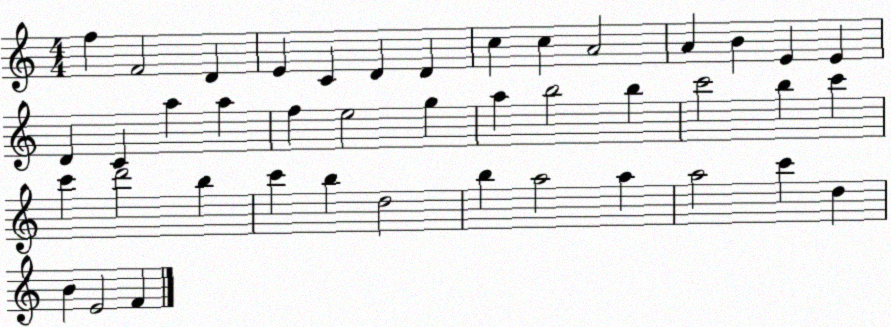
X:1
T:
M:4/4
L:1/8
K:C
f2 F4 D2 | E2 C2 D2 D2 | c2 c2 A4 | A2 B2 E2 E2 |
D2 C2 a2 a2 | f2 e4 g2 | a2 b4 b2 | c'4 b2 c'2 |
c'2 d'4 b2 | c'2 b2 d4 | b2 a4 a2 | a4 c'2 d2 |
B2 E4 F2 |]